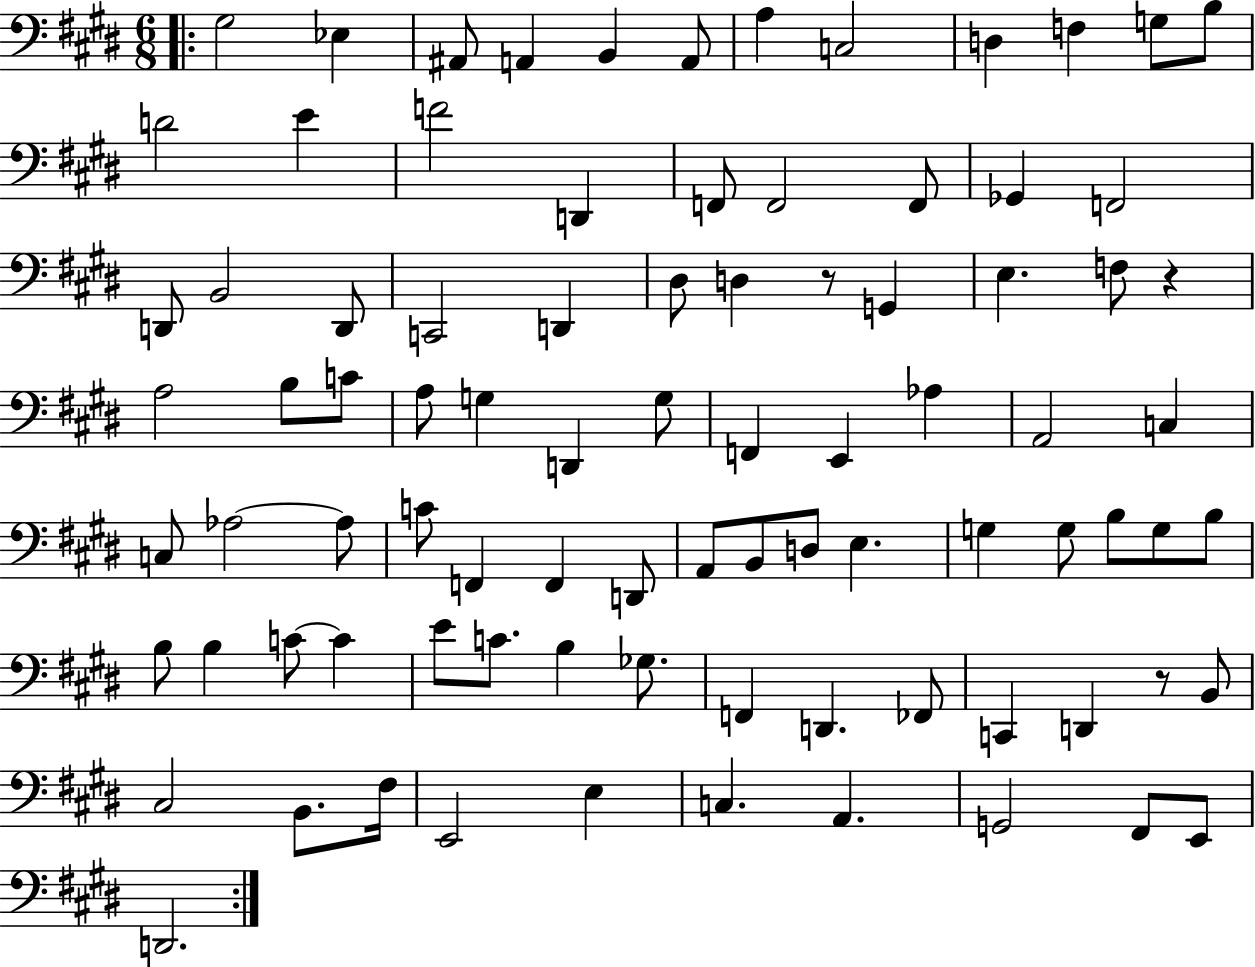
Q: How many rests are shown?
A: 3